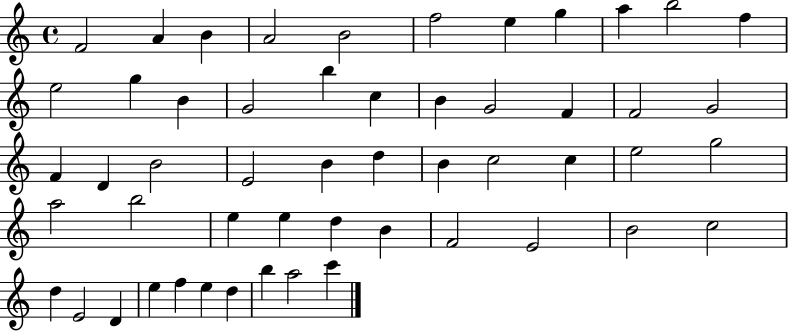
X:1
T:
M:C
L:1/8
K:C
F4 A2 B2 | A4 B4 | f4 e2 g2 | a2 b4 f2 |
e4 g2 B2 | G4 b2 c2 | B2 G4 F2 | F4 G4 |
F2 D2 B4 | E4 B2 d2 | B2 c4 c2 | e4 g4 |
a4 b4 | e2 e2 d2 B2 | F4 E4 | B4 c4 |
d2 E4 D2 | e2 f2 e2 d2 | b2 a4 c'2 |]